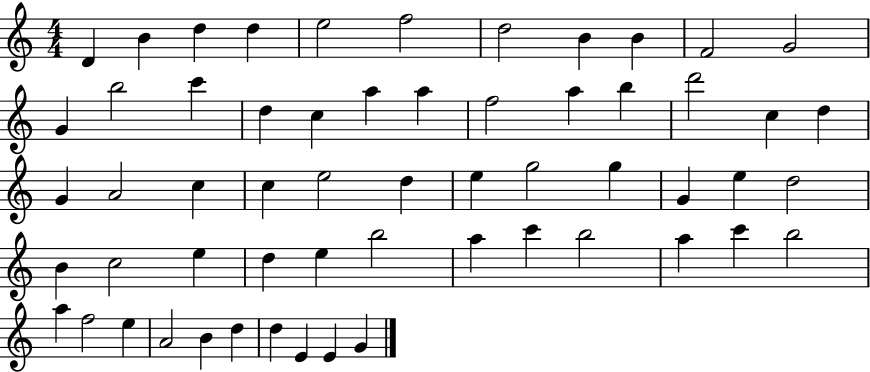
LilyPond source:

{
  \clef treble
  \numericTimeSignature
  \time 4/4
  \key c \major
  d'4 b'4 d''4 d''4 | e''2 f''2 | d''2 b'4 b'4 | f'2 g'2 | \break g'4 b''2 c'''4 | d''4 c''4 a''4 a''4 | f''2 a''4 b''4 | d'''2 c''4 d''4 | \break g'4 a'2 c''4 | c''4 e''2 d''4 | e''4 g''2 g''4 | g'4 e''4 d''2 | \break b'4 c''2 e''4 | d''4 e''4 b''2 | a''4 c'''4 b''2 | a''4 c'''4 b''2 | \break a''4 f''2 e''4 | a'2 b'4 d''4 | d''4 e'4 e'4 g'4 | \bar "|."
}